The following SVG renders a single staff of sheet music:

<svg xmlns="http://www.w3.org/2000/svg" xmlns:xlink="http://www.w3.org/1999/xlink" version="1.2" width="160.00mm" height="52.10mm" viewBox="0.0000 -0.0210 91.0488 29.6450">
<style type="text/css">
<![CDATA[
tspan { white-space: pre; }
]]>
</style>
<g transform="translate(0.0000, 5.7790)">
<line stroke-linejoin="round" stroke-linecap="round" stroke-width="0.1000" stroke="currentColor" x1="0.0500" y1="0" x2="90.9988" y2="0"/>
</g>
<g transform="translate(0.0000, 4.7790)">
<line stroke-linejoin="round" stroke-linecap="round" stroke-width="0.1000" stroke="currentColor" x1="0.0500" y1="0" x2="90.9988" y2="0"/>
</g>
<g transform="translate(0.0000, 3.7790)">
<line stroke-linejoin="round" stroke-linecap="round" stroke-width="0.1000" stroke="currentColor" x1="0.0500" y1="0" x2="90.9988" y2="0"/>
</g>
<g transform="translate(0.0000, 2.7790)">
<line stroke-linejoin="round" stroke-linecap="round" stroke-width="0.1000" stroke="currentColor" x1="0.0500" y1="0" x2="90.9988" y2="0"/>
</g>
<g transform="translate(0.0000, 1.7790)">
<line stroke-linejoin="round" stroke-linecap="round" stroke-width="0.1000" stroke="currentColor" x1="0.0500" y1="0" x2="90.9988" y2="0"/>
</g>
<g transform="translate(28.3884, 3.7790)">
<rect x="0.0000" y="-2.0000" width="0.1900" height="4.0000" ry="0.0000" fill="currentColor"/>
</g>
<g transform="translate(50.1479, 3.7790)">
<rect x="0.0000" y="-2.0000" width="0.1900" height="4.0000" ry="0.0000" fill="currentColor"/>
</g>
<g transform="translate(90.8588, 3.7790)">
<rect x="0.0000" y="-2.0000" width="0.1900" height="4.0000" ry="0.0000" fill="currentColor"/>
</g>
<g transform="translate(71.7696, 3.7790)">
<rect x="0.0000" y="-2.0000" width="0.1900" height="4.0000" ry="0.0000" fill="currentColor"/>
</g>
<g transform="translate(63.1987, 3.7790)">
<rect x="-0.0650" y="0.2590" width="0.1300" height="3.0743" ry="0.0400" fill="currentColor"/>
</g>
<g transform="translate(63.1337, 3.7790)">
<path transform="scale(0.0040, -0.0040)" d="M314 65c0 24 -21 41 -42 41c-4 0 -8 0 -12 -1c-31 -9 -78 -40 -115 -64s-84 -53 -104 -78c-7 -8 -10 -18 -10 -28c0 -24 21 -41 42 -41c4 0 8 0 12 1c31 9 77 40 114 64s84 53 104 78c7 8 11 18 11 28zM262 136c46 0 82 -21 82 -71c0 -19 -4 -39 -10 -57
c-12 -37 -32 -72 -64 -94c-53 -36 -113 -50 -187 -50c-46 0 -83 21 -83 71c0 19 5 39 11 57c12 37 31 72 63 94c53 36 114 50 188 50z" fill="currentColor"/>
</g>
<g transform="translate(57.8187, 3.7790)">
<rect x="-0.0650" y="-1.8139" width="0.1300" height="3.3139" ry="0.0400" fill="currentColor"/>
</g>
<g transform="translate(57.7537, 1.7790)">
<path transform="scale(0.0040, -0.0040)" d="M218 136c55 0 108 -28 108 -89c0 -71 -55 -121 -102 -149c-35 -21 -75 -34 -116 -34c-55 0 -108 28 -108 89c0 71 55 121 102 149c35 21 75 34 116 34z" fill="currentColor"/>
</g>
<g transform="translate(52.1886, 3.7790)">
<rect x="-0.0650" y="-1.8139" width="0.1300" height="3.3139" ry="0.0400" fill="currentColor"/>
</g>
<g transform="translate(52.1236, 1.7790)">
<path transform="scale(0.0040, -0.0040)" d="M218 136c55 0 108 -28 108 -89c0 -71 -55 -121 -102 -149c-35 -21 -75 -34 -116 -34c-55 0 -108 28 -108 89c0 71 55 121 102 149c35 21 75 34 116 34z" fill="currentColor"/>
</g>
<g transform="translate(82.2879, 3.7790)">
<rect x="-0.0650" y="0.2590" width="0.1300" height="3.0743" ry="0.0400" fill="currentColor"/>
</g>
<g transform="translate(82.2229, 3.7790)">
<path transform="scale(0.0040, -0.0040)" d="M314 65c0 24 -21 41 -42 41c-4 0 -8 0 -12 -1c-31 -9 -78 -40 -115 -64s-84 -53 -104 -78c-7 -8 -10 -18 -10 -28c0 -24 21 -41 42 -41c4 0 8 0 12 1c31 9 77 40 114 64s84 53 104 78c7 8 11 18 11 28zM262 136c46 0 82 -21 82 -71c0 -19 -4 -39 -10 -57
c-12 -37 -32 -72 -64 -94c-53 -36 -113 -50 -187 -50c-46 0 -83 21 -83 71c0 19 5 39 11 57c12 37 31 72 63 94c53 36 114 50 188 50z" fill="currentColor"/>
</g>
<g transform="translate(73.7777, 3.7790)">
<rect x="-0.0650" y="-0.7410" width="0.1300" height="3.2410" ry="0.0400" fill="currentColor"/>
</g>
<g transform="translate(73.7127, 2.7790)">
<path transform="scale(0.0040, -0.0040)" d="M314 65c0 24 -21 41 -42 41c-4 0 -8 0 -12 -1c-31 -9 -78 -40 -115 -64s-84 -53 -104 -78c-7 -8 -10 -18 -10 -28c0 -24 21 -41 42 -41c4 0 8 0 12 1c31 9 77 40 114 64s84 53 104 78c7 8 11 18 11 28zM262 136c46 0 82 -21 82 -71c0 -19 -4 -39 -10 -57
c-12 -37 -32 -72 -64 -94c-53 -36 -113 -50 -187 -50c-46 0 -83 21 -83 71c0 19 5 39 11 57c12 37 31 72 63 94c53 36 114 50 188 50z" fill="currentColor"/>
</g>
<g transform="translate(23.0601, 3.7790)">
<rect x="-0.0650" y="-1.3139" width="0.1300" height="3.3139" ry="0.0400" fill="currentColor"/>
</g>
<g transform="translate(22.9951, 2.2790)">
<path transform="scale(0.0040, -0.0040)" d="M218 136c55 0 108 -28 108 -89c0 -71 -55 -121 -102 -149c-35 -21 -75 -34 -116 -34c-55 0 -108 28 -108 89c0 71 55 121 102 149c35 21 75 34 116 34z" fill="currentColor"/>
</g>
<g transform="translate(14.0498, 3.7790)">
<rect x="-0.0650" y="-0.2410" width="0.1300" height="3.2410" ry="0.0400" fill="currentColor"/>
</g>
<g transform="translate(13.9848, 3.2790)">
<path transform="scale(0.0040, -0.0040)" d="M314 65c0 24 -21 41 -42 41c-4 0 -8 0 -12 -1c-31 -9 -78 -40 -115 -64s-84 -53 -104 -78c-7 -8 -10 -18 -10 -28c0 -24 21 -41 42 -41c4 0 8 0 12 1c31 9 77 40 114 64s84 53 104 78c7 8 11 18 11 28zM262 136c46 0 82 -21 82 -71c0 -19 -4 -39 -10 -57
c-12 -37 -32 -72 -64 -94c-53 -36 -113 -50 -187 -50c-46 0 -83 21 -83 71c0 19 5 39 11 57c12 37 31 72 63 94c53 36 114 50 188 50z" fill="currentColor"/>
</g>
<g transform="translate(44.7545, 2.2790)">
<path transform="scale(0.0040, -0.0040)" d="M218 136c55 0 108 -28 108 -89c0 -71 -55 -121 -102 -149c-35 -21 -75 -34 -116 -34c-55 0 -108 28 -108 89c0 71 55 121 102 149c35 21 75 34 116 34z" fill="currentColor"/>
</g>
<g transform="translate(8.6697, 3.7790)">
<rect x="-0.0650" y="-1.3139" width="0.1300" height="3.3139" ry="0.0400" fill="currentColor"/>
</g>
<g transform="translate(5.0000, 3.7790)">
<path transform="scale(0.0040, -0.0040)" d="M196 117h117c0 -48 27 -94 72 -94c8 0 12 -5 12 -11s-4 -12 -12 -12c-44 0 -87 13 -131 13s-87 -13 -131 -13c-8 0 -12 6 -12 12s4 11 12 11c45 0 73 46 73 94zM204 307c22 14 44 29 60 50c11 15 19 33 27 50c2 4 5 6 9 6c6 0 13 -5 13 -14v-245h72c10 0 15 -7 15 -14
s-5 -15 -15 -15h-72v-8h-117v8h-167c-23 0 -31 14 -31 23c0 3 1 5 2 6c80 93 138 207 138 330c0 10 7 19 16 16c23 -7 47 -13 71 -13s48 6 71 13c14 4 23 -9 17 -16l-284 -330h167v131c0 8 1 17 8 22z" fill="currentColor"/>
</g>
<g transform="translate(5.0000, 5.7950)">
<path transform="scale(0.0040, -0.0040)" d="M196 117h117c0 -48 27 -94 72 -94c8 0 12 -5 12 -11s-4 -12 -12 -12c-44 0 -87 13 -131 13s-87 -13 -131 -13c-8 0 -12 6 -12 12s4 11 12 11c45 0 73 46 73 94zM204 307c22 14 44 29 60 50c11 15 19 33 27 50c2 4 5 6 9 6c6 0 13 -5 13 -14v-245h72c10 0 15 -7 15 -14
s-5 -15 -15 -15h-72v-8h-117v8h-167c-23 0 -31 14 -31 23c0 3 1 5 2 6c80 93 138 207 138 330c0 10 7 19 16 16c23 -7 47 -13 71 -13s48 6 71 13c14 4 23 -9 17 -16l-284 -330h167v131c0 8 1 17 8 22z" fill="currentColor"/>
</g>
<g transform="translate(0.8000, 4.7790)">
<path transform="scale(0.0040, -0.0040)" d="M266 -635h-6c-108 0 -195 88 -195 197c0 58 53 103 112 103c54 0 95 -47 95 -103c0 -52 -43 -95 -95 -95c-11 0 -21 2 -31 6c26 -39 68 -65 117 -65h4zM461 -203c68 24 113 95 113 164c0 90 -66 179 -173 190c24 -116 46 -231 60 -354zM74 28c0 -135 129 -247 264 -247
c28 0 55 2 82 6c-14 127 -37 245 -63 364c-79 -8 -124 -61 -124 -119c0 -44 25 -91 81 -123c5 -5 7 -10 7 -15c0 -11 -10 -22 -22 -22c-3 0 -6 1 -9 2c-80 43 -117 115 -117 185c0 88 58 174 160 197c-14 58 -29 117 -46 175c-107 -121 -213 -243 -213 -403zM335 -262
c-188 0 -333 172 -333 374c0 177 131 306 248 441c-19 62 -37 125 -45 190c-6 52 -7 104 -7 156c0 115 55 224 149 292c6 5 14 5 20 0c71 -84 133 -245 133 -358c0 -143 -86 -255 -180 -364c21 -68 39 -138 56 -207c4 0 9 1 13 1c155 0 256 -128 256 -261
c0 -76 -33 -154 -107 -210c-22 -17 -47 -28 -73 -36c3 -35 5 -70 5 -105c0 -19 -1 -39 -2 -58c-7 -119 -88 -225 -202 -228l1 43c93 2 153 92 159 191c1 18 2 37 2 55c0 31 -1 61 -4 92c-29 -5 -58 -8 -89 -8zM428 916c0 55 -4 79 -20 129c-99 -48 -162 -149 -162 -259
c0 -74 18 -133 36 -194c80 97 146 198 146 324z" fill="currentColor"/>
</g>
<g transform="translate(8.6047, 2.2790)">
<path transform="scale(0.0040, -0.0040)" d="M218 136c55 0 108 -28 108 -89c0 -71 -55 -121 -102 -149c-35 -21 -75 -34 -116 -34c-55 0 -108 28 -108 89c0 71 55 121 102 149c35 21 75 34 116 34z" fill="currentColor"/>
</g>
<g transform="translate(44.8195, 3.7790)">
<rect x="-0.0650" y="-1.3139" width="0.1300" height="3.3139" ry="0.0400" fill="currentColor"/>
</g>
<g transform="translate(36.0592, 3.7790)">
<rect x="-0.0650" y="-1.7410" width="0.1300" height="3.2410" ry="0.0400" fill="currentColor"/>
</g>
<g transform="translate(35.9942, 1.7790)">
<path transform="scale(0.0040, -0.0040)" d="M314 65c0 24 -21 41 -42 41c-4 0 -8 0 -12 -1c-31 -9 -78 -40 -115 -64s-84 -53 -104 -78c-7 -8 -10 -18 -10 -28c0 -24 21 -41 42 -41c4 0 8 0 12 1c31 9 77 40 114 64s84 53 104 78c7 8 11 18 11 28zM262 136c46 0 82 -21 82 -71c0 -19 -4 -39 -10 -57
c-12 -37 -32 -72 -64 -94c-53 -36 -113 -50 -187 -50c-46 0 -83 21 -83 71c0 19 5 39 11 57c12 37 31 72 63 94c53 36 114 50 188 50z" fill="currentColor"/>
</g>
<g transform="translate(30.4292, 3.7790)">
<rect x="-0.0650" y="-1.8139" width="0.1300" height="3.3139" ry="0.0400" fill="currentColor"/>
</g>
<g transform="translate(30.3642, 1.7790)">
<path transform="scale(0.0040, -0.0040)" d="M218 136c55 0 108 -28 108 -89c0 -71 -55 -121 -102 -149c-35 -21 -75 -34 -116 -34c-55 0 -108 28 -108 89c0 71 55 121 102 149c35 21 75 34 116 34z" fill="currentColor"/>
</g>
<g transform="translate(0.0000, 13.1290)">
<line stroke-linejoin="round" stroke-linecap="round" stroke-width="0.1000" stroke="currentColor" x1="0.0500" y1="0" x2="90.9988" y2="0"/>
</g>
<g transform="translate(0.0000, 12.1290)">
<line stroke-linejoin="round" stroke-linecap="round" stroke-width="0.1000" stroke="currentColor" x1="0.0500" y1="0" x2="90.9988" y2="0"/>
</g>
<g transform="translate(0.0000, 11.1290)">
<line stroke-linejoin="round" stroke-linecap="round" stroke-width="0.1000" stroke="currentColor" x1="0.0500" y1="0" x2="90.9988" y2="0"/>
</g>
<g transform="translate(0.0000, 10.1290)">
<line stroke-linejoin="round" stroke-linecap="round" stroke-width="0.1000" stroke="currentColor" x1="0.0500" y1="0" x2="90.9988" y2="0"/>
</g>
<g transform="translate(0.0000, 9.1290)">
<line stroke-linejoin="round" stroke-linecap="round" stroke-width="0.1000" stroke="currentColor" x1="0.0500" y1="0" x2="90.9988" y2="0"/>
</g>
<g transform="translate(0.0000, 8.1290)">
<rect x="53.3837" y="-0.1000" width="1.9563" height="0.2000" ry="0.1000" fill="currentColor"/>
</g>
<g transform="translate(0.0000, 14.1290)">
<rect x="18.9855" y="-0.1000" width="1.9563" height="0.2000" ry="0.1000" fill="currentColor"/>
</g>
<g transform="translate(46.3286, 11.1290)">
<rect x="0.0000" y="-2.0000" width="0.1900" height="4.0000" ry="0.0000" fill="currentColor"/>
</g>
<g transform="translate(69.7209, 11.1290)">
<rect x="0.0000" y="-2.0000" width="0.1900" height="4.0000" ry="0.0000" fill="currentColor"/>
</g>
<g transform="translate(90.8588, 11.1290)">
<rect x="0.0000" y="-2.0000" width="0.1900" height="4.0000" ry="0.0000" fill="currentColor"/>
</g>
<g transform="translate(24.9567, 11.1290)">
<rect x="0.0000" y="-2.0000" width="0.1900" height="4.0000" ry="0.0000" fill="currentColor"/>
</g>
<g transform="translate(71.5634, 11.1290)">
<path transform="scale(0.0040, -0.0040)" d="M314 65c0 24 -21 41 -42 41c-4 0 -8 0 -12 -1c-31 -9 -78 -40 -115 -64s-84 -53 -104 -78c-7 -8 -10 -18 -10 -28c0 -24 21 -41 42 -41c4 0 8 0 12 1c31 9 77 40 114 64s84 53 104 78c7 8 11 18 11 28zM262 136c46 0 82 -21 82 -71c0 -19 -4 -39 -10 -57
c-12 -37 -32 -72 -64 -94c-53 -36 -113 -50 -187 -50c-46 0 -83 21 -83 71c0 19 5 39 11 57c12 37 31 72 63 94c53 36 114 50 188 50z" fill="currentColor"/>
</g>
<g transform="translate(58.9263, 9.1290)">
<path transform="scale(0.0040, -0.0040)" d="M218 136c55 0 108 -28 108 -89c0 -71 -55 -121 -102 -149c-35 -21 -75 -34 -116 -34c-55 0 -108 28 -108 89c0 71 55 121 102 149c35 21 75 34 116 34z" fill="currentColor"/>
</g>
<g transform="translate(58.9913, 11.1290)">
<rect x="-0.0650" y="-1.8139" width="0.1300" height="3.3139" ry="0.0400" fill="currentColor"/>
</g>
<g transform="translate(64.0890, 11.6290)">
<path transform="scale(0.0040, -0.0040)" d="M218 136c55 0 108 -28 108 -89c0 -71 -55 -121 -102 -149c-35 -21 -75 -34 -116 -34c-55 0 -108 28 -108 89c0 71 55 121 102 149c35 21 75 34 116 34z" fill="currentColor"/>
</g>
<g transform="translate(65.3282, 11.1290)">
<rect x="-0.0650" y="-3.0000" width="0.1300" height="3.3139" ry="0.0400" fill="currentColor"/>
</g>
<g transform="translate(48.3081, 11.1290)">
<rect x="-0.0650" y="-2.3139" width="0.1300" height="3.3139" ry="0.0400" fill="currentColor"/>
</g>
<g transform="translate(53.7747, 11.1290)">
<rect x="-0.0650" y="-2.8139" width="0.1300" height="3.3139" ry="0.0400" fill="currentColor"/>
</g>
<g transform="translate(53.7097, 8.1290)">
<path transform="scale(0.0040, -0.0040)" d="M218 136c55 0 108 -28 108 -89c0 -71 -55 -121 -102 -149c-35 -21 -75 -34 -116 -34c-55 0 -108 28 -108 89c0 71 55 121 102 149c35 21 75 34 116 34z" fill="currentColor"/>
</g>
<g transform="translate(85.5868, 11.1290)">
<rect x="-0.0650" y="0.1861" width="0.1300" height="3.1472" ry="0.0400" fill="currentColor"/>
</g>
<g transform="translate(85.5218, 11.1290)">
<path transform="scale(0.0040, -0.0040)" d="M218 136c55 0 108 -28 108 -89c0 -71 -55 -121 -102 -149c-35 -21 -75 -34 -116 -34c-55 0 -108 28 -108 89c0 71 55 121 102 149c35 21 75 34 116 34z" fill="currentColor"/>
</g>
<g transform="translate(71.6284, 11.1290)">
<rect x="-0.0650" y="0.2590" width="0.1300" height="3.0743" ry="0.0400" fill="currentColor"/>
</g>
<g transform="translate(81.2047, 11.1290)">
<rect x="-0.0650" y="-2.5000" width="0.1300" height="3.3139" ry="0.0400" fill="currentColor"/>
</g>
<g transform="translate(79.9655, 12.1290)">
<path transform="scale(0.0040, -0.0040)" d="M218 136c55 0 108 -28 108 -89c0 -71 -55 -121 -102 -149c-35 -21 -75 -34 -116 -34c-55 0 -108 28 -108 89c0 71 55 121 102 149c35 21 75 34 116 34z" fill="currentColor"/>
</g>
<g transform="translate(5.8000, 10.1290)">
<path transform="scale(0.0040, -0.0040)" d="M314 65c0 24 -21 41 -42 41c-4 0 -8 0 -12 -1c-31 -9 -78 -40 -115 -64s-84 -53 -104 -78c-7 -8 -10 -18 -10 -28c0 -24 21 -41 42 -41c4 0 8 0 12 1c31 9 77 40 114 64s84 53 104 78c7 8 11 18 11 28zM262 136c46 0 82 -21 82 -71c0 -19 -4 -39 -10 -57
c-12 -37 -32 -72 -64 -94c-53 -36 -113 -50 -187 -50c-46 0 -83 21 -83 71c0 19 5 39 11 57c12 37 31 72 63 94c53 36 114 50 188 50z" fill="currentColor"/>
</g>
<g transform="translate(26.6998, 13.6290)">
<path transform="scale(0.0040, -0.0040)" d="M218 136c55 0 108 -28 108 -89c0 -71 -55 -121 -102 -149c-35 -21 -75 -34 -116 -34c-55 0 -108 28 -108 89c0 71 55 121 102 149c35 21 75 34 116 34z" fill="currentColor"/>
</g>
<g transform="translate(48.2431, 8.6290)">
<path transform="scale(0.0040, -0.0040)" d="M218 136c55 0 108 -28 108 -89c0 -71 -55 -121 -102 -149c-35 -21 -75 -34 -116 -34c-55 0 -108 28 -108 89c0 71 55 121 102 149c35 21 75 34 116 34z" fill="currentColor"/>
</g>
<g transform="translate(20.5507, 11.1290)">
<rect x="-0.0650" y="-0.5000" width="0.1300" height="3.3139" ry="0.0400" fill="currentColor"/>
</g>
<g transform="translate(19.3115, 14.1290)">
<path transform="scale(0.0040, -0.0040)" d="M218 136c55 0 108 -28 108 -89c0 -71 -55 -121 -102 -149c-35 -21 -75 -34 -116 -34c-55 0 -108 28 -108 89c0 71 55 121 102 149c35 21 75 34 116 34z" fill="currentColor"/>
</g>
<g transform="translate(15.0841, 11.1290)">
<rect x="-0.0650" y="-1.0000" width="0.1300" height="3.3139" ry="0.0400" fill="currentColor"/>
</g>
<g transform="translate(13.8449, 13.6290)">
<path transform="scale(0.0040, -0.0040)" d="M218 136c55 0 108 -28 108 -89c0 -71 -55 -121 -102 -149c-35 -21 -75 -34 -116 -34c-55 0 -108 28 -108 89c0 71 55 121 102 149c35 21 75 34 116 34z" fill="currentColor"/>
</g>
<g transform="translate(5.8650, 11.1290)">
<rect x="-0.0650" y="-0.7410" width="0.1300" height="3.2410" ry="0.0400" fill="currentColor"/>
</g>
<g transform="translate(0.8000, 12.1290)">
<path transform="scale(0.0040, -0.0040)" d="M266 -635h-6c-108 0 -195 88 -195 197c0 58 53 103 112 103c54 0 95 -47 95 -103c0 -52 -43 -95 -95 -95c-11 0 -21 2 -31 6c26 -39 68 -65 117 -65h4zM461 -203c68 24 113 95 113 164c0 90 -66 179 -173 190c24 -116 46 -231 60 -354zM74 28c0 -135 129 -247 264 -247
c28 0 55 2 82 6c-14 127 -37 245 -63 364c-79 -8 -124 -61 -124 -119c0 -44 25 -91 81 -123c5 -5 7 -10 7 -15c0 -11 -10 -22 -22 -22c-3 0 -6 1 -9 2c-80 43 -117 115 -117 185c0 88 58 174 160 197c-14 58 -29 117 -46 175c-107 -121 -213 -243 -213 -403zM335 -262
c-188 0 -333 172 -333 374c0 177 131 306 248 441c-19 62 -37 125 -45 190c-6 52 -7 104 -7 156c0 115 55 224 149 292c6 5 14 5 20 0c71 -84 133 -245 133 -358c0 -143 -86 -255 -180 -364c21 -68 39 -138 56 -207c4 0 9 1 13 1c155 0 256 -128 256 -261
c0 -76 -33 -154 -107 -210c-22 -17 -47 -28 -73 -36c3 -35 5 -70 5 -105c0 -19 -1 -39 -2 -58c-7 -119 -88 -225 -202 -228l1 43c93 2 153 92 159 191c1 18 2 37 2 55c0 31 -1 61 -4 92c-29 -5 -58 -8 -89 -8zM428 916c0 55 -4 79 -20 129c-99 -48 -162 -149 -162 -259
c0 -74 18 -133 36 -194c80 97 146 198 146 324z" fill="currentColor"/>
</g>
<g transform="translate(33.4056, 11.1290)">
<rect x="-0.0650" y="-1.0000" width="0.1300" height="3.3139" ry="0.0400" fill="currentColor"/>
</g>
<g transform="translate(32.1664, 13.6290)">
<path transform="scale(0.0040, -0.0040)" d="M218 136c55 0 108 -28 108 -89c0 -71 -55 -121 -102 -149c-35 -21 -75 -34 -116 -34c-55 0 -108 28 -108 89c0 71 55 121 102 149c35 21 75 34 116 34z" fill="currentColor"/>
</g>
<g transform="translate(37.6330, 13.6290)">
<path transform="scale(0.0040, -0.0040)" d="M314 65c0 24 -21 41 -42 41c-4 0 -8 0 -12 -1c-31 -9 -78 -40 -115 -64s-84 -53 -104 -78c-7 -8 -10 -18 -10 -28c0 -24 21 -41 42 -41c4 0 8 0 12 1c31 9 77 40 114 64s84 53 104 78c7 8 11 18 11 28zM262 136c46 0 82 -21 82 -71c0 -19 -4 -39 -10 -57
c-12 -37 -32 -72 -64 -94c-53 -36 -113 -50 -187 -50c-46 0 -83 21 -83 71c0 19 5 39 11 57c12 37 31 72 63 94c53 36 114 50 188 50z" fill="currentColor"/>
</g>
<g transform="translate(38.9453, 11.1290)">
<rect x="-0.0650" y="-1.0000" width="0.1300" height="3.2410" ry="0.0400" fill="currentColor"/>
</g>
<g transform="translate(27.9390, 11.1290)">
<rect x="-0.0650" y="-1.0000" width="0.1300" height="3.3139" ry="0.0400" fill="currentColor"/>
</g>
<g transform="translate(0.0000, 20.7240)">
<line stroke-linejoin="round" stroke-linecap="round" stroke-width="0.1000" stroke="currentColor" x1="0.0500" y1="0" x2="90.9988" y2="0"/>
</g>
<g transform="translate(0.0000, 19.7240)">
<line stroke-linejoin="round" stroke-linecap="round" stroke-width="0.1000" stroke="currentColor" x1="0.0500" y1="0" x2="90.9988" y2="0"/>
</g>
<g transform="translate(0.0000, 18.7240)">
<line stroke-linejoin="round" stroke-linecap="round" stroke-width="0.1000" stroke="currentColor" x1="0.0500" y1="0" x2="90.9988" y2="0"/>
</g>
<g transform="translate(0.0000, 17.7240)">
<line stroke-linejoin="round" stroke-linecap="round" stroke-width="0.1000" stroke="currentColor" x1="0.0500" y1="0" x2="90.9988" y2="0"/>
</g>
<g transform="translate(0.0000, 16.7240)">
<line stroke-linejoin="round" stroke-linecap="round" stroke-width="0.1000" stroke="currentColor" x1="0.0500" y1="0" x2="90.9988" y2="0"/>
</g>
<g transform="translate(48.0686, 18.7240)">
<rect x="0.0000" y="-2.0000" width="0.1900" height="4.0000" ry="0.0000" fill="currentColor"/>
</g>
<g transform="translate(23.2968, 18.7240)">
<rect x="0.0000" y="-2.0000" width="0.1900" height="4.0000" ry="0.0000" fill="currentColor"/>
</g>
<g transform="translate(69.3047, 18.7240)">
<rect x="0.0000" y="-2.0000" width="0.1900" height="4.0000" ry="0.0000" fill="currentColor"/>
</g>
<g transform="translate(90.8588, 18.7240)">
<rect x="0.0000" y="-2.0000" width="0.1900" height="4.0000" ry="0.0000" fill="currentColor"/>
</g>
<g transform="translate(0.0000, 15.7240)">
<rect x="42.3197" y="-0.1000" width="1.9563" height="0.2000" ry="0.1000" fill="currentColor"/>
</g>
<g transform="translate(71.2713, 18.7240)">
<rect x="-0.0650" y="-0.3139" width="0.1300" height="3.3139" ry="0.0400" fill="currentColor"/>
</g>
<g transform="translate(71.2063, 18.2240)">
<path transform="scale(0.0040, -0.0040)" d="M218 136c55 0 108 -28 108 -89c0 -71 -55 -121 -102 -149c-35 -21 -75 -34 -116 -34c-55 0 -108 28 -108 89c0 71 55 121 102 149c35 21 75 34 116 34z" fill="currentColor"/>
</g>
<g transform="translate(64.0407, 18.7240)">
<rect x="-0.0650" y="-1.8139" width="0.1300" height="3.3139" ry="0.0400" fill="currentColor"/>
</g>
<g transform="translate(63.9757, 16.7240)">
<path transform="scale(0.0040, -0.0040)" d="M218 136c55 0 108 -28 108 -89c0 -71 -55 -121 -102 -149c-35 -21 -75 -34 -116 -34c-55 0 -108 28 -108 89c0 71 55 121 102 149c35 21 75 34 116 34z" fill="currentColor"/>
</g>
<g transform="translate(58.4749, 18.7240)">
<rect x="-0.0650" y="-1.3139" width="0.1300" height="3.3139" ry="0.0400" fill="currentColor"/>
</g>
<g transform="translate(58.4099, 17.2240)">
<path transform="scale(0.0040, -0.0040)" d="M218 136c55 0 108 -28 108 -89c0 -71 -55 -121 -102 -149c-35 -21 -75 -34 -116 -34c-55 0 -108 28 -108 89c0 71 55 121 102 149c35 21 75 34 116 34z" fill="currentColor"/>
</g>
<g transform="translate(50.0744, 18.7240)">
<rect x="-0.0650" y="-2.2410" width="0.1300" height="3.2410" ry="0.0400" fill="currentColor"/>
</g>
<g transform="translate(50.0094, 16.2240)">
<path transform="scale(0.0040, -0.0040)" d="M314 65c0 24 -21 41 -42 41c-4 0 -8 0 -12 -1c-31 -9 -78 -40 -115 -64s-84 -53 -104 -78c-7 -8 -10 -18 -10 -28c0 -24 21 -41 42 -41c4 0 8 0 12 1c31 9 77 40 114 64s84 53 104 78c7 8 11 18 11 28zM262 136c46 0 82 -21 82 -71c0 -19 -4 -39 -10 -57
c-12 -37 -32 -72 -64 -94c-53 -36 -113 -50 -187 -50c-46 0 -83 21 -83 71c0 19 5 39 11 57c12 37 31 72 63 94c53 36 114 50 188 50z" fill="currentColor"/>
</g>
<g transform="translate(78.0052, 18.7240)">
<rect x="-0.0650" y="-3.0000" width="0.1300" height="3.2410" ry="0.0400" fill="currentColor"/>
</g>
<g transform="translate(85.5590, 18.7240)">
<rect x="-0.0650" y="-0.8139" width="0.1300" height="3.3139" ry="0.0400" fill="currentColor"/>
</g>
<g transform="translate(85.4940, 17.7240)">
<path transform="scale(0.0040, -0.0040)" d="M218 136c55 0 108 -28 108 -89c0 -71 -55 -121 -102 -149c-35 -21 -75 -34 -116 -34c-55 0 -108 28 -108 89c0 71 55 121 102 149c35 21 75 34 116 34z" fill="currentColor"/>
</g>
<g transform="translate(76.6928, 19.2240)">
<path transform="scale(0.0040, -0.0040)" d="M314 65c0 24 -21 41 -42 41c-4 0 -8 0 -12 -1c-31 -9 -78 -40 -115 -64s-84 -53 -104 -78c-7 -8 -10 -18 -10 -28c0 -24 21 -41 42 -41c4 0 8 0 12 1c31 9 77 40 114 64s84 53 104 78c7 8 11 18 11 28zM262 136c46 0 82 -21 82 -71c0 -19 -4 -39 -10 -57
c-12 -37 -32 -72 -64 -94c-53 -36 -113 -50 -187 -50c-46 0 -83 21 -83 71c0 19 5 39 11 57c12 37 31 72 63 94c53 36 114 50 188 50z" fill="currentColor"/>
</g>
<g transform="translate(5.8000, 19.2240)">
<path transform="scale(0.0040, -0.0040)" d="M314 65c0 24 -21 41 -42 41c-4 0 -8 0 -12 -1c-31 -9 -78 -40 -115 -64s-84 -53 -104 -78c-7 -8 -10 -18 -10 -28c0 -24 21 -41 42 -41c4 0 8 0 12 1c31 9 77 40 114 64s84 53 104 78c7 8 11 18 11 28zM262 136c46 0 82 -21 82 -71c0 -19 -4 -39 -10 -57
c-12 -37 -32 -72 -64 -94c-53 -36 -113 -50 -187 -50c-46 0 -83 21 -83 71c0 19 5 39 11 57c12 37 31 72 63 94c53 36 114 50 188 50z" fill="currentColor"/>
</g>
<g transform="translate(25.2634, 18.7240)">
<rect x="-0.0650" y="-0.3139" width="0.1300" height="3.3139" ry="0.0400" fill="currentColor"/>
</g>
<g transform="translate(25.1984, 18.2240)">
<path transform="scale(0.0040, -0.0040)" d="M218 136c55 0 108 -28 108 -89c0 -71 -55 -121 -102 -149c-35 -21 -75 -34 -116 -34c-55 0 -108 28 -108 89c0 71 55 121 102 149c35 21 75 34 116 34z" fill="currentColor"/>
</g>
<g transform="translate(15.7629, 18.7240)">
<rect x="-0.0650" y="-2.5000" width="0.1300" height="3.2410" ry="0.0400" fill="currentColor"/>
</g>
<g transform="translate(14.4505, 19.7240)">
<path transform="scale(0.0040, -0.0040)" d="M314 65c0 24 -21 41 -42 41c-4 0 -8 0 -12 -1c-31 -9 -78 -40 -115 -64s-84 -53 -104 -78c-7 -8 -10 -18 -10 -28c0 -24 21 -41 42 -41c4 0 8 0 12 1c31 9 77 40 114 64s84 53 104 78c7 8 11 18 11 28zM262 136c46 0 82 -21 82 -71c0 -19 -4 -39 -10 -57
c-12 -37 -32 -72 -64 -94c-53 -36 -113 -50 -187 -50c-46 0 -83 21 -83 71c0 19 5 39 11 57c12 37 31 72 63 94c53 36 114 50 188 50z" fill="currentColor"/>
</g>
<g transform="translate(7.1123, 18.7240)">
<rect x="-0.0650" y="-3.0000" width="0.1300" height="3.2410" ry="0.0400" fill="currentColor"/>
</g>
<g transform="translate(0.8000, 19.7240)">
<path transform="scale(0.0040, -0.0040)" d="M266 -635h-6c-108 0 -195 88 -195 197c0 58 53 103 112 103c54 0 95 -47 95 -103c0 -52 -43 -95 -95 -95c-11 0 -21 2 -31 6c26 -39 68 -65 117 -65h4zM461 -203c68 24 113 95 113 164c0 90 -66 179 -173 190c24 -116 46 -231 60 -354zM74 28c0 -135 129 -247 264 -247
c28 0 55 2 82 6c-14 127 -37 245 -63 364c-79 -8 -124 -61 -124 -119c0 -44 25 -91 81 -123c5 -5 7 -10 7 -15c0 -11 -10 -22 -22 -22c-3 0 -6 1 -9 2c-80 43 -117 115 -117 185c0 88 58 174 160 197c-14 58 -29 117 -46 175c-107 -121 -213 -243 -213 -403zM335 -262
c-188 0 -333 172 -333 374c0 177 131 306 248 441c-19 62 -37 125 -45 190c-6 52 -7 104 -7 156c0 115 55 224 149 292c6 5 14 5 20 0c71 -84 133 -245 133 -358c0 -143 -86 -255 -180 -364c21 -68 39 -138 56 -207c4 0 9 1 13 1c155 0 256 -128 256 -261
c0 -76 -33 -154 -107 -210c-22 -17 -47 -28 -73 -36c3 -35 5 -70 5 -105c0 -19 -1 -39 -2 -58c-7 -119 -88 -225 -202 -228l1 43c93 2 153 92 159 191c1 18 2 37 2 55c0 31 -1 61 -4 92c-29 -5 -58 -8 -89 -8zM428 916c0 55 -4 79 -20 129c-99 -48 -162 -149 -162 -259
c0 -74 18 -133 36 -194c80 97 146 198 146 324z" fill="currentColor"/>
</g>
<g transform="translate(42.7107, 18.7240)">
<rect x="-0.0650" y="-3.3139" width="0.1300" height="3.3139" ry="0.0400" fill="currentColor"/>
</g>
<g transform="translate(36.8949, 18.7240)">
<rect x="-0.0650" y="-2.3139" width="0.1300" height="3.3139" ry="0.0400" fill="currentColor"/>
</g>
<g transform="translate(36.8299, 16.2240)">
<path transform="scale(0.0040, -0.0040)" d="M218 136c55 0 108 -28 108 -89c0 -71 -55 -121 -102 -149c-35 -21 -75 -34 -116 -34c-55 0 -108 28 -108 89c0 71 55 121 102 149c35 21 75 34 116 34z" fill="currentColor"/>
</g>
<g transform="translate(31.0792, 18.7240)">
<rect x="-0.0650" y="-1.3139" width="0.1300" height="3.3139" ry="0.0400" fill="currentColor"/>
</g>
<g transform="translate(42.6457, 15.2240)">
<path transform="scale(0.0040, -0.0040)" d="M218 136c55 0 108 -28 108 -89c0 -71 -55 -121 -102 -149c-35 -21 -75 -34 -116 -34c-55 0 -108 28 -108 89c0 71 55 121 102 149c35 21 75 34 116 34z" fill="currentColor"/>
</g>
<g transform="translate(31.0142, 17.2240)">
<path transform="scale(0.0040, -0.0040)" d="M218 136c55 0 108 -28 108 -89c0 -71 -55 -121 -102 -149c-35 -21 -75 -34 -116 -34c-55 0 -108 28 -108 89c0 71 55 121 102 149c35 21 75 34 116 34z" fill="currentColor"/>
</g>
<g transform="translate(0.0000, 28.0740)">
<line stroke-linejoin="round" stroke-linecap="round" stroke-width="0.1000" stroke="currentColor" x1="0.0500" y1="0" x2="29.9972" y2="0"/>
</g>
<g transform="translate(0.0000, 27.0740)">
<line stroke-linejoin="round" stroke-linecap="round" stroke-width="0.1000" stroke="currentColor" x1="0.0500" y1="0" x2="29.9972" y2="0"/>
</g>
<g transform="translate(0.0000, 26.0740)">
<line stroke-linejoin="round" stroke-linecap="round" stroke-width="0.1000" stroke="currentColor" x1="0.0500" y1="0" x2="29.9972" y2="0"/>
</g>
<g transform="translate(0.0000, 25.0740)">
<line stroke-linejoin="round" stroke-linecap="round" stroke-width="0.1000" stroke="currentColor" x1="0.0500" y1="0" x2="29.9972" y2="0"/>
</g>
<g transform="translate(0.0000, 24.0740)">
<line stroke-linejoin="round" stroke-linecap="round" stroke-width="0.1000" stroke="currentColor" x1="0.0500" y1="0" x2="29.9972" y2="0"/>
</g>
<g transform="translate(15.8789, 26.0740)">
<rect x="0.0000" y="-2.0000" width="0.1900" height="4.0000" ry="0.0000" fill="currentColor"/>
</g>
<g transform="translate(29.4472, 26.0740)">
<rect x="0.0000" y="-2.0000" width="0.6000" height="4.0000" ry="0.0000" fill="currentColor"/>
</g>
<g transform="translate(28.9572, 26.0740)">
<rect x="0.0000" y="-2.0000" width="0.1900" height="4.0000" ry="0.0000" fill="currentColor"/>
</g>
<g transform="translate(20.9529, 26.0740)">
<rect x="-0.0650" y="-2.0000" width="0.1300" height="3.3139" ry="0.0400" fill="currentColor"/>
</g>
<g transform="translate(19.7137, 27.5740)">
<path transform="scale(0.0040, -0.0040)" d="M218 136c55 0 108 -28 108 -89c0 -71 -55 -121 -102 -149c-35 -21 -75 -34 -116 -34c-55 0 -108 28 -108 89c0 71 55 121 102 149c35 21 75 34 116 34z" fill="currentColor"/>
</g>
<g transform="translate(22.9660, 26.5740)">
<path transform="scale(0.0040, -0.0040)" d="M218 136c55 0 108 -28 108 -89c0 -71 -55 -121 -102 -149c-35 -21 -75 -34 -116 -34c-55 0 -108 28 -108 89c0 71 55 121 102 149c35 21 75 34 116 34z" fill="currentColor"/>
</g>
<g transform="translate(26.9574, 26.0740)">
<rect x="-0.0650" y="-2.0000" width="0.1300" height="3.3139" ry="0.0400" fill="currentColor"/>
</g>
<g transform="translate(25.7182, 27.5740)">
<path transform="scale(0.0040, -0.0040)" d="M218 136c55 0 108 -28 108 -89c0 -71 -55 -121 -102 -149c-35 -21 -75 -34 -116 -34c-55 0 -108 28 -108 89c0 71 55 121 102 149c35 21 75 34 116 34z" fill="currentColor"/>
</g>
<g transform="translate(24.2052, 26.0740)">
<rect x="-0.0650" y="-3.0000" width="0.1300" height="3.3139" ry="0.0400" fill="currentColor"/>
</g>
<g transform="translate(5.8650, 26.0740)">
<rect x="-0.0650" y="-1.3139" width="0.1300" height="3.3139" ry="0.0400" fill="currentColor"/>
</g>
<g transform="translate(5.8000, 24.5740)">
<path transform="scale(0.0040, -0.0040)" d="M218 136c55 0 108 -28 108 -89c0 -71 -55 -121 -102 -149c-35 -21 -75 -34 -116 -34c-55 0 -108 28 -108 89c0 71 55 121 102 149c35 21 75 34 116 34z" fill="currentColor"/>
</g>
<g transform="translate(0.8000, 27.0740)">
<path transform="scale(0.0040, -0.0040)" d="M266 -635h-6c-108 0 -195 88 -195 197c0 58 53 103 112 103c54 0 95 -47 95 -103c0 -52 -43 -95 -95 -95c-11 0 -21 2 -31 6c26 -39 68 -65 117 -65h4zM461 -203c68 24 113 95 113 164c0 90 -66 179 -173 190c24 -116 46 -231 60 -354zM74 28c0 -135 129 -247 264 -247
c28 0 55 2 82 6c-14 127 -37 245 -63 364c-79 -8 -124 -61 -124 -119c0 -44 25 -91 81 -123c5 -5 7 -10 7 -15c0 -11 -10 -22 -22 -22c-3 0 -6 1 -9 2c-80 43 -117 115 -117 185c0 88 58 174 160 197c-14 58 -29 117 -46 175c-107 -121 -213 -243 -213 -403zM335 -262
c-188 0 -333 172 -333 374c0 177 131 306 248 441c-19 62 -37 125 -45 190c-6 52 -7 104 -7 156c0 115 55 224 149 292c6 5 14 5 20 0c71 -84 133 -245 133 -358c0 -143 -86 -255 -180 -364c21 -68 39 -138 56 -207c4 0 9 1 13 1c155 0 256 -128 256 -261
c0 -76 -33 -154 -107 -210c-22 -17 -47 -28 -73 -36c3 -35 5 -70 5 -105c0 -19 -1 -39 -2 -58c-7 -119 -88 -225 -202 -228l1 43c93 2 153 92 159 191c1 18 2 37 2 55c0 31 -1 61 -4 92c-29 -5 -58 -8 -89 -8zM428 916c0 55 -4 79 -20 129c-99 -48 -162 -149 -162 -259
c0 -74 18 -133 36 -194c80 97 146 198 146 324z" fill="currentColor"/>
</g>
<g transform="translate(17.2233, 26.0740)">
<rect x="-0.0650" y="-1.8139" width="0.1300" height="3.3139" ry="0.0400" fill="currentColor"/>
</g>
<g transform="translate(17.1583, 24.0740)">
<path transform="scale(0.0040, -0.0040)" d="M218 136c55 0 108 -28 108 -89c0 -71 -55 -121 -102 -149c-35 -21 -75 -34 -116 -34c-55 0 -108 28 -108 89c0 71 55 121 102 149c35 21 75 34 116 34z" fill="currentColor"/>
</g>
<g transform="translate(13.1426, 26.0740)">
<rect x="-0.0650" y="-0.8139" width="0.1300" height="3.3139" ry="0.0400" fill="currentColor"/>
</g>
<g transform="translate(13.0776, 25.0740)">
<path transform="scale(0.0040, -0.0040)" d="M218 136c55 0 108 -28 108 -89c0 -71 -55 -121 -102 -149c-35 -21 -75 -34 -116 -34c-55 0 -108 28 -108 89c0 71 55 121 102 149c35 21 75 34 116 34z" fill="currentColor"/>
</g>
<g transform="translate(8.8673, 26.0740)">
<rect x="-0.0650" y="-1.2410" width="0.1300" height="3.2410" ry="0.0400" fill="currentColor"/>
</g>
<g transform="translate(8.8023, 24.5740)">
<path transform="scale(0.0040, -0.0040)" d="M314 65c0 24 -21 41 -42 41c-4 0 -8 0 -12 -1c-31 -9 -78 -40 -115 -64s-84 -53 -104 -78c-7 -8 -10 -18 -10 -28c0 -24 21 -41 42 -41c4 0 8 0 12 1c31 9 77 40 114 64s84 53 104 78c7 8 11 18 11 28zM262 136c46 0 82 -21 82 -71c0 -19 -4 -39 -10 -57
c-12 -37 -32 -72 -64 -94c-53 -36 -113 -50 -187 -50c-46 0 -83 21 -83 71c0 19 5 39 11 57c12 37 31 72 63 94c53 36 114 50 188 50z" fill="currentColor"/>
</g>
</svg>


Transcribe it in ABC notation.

X:1
T:
M:4/4
L:1/8
K:C
e2 c4 e2 | f2 f4 e2 | f2 f2 B4 | d4 B4 |
d4 D2 C2 | D2 D2 D4 | g2 a2 f2 A2 | B4 G2 B2 |
A4 G4 | c2 e2 g2 b2 | g4 e2 f2 | c2 A4 d2 |
e2 e4 d2 | f2 F2 A2 F2 |]